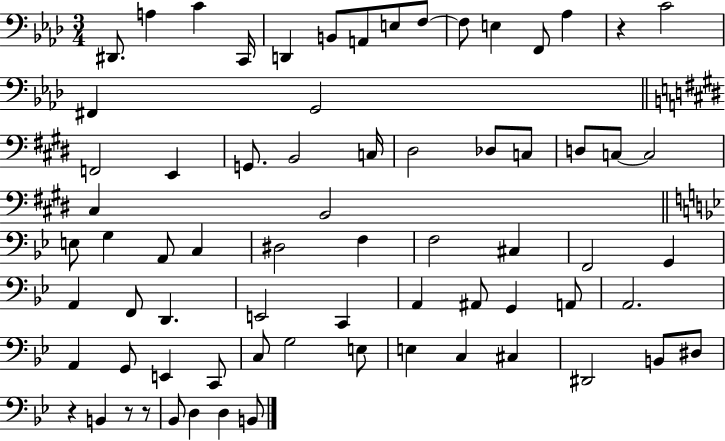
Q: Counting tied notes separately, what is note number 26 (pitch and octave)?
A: C3